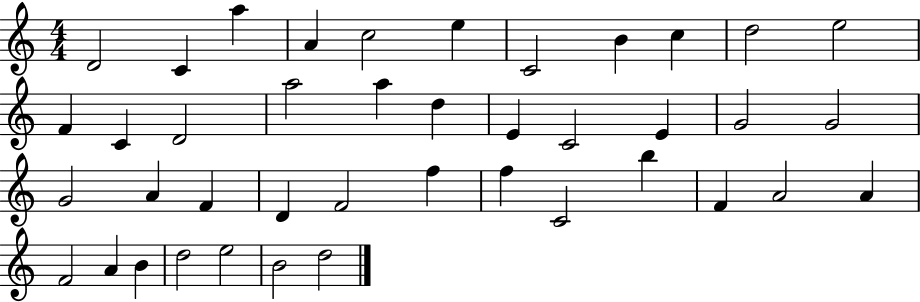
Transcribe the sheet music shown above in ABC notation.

X:1
T:
M:4/4
L:1/8
K:C
D4 C2 a2 | A2 c4 e2 | C4 B2 c2 | d4 e4 |
F2 C2 D4 | a4 a2 d2 | E2 C4 E2 | G4 G4 |
G4 A2 F2 | D2 F4 f2 | f2 C4 b2 | F2 A4 A2 |
F4 A2 B2 | d4 e4 | B4 d4 |]